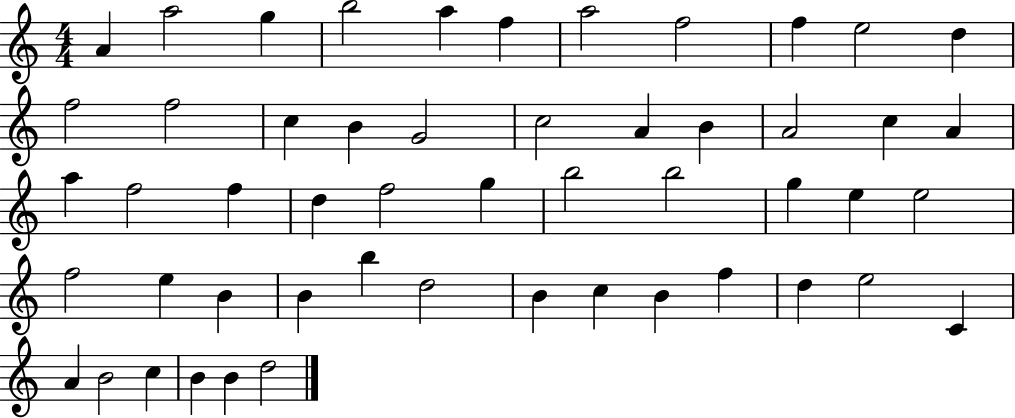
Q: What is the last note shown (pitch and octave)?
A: D5